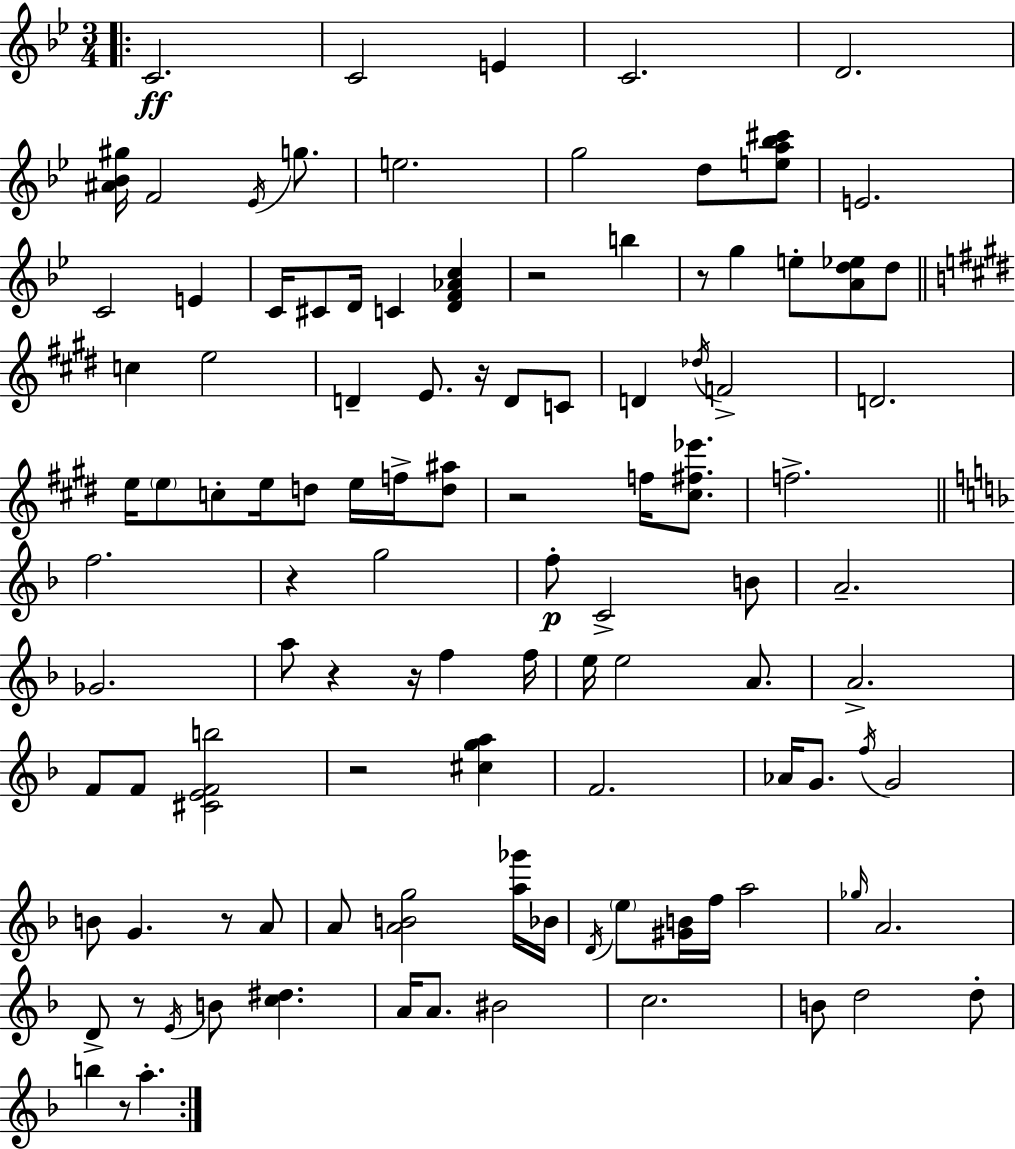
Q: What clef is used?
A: treble